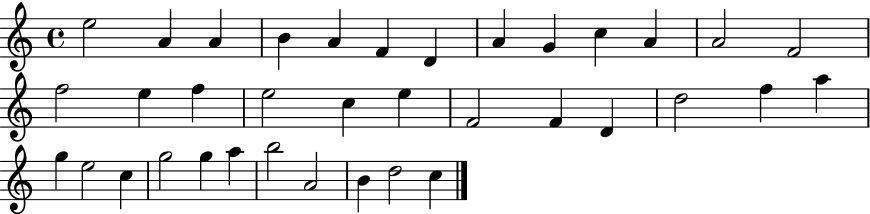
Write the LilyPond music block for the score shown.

{
  \clef treble
  \time 4/4
  \defaultTimeSignature
  \key c \major
  e''2 a'4 a'4 | b'4 a'4 f'4 d'4 | a'4 g'4 c''4 a'4 | a'2 f'2 | \break f''2 e''4 f''4 | e''2 c''4 e''4 | f'2 f'4 d'4 | d''2 f''4 a''4 | \break g''4 e''2 c''4 | g''2 g''4 a''4 | b''2 a'2 | b'4 d''2 c''4 | \break \bar "|."
}